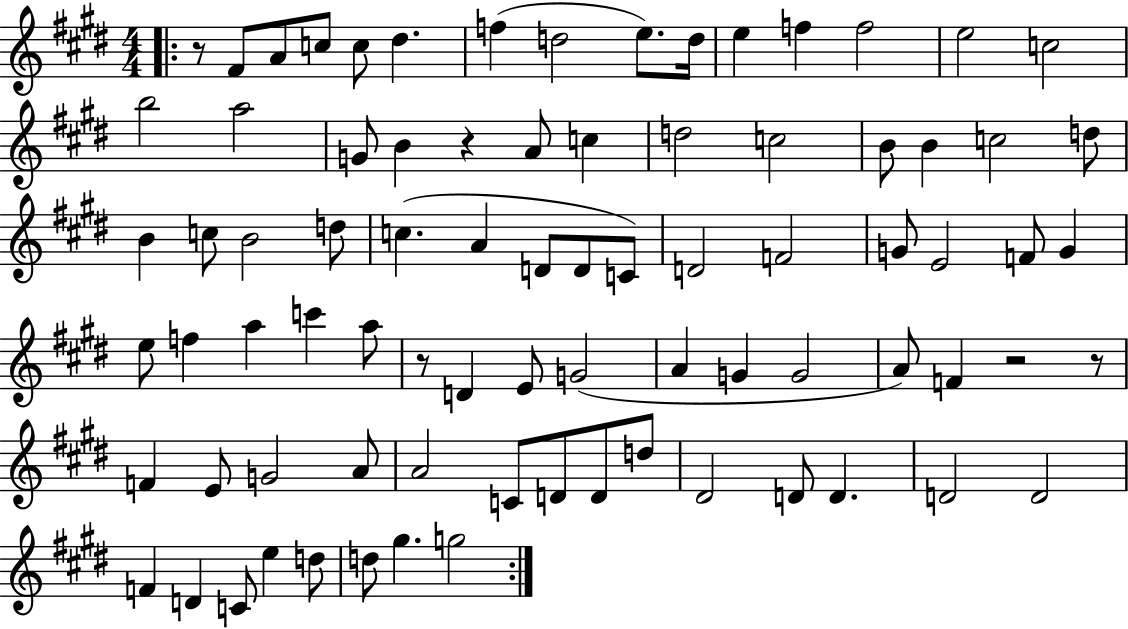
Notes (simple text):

R/e F#4/e A4/e C5/e C5/e D#5/q. F5/q D5/h E5/e. D5/s E5/q F5/q F5/h E5/h C5/h B5/h A5/h G4/e B4/q R/q A4/e C5/q D5/h C5/h B4/e B4/q C5/h D5/e B4/q C5/e B4/h D5/e C5/q. A4/q D4/e D4/e C4/e D4/h F4/h G4/e E4/h F4/e G4/q E5/e F5/q A5/q C6/q A5/e R/e D4/q E4/e G4/h A4/q G4/q G4/h A4/e F4/q R/h R/e F4/q E4/e G4/h A4/e A4/h C4/e D4/e D4/e D5/e D#4/h D4/e D4/q. D4/h D4/h F4/q D4/q C4/e E5/q D5/e D5/e G#5/q. G5/h